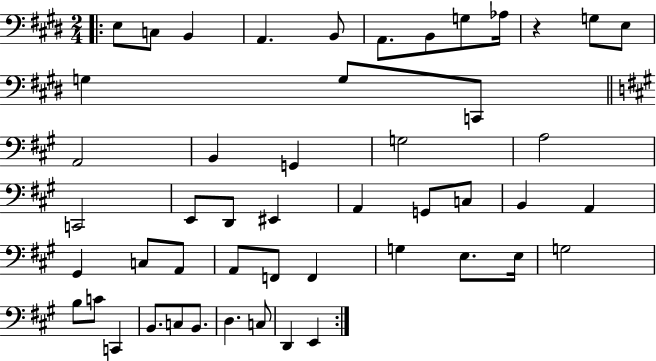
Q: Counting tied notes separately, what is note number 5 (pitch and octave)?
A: B2